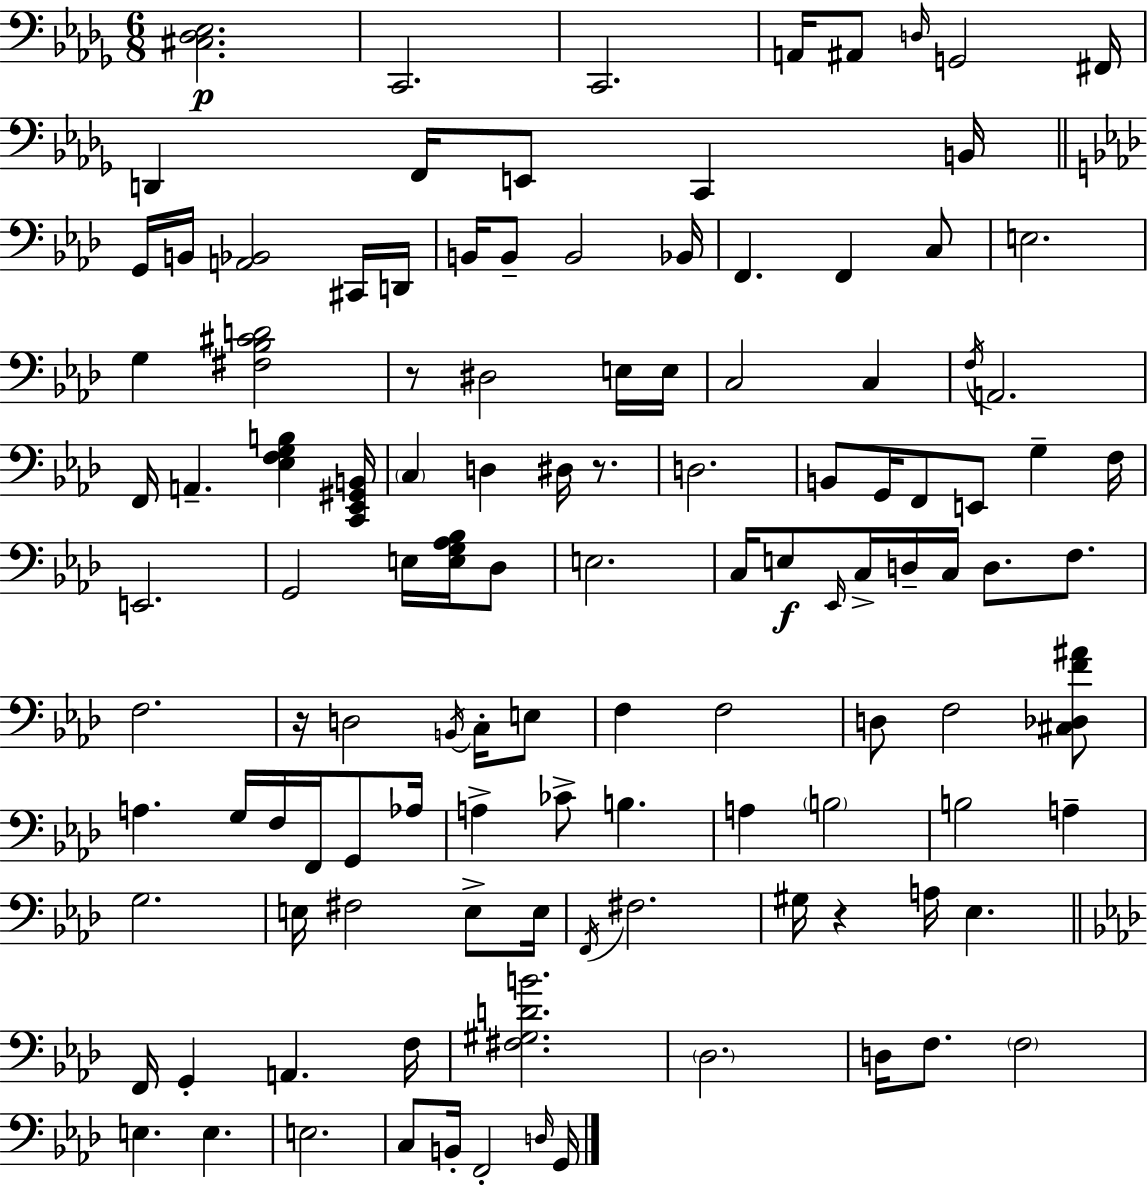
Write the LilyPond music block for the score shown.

{
  \clef bass
  \numericTimeSignature
  \time 6/8
  \key bes \minor
  <cis des ees>2.\p | c,2. | c,2. | a,16 ais,8 \grace { d16 } g,2 fis,16 | \break d,4 f,16 e,8 c,4 b,16 | \bar "||" \break \key f \minor g,16 b,16 <a, bes,>2 cis,16 d,16 | b,16 b,8-- b,2 bes,16 | f,4. f,4 c8 | e2. | \break g4 <fis bes cis' d'>2 | r8 dis2 e16 e16 | c2 c4 | \acciaccatura { f16 } a,2. | \break f,16 a,4.-- <ees f g b>4 <c, ees, gis, b,>16 | \parenthesize c4 d4 dis16 r8. | d2. | b,8 g,16 f,8 e,8 g4-- f16 | \break e,2. | g,2 e16 <e g aes bes>16 des8 | e2. | c16 e8\f \grace { ees,16 } c16-> d16-- c16 d8. f8. | \break f2. | r16 d2 \acciaccatura { b,16 } c16-. e8 | f4 f2 | d8 f2 <cis des f' ais'>8 | \break a4. g16 f16 f,16 g,8 aes16 | a4-> ces'8-> b4. | a4 \parenthesize b2 | b2 a4-- | \break g2. | e16 fis2 e8-> e16 | \acciaccatura { f,16 } fis2. | gis16 r4 a16 ees4. | \break \bar "||" \break \key aes \major f,16 g,4-. a,4. f16 | <fis gis d' b'>2. | \parenthesize des2. | d16 f8. \parenthesize f2 | \break e4. e4. | e2. | c8 b,16-. f,2-. \grace { d16 } g,16 | \bar "|."
}